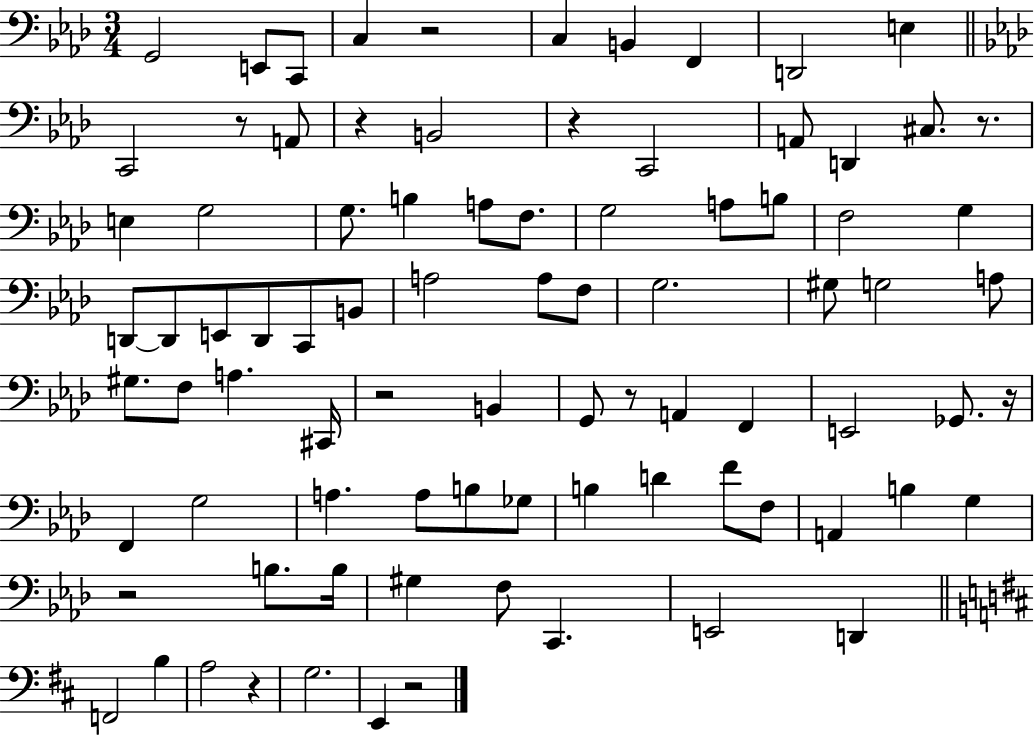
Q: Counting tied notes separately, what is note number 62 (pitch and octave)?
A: B3